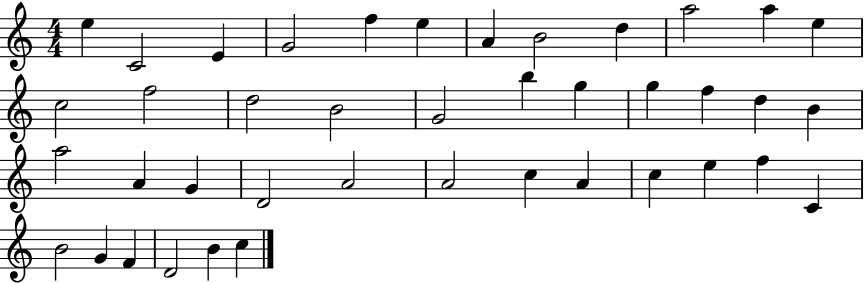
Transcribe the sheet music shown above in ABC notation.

X:1
T:
M:4/4
L:1/8
K:C
e2 C4 E2 | G4 f2 e2 | A2 B4 d2 | a4 a2 e2 |
c4 f4 | d4 B4 | G4 b2 g2 | g2 f2 d2 B2 |
a4 A2 G2 | D4 A4 | A4 c2 A2 | c2 e2 f2 C2 |
B4 G2 F2 | D4 B2 c2 |]